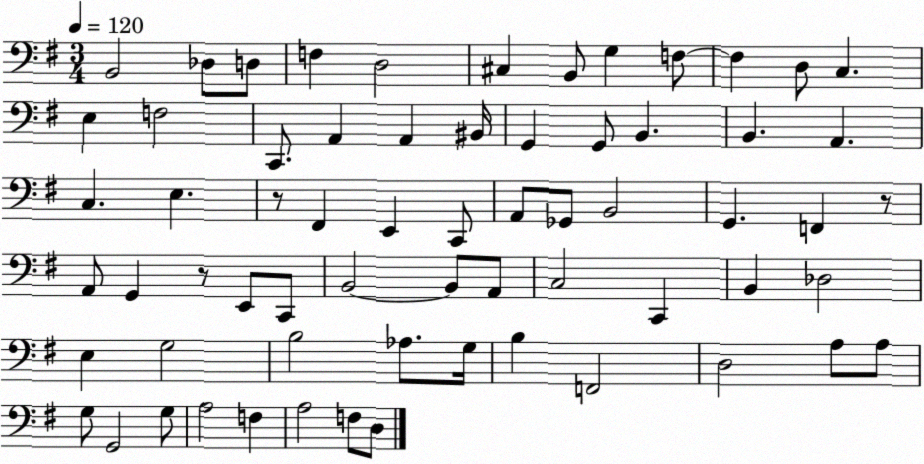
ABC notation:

X:1
T:
M:3/4
L:1/8
Q:1/4=120
K:G clef=bass
B,,4 _D, =D, | =F,2 D,4 | ^C,2 B,, G,2 =F,- | =F,2 D, C,3 |
E,2 =F,4 | C,,3/2 A,,2 A,,2 ^B,,/2 | G,,2 G,, B,,3 | B,,3 A,,3 |
C,3 E,3 | z F,,2 E,,2 C,, | A,, _G,, B,,4 | G,,3 =F,,2 z |
A,, G,,2 z E,, C,, | B,,4- B,, A,, | C,4 C,,2 | B,,2 _D,4 |
E,2 G,4 | B,4 _A,3/2 G,/2 | B,2 =F,,4 | D,4 A, A, |
G, G,,4 G, | A,4 =F,2 | A,4 =F, D, |]